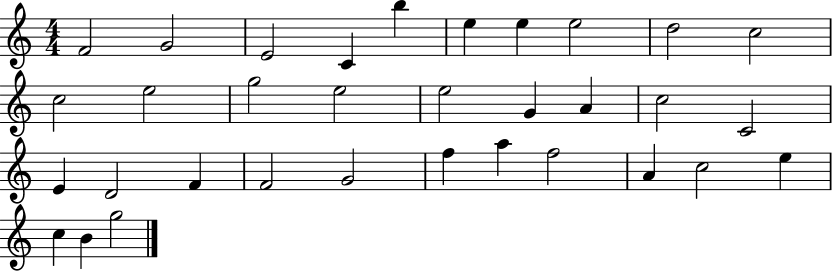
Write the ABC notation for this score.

X:1
T:
M:4/4
L:1/8
K:C
F4 G4 | E4 C2 b2 | e2 e2 e4 | d4 c4 |
c4 e4 | g4 e4 | e4 G2 A2 | c4 C4 |
E2 D4 F2 | F4 G4 | f2 a2 f4 | A2 c4 e2 |
c2 B2 g4 |]